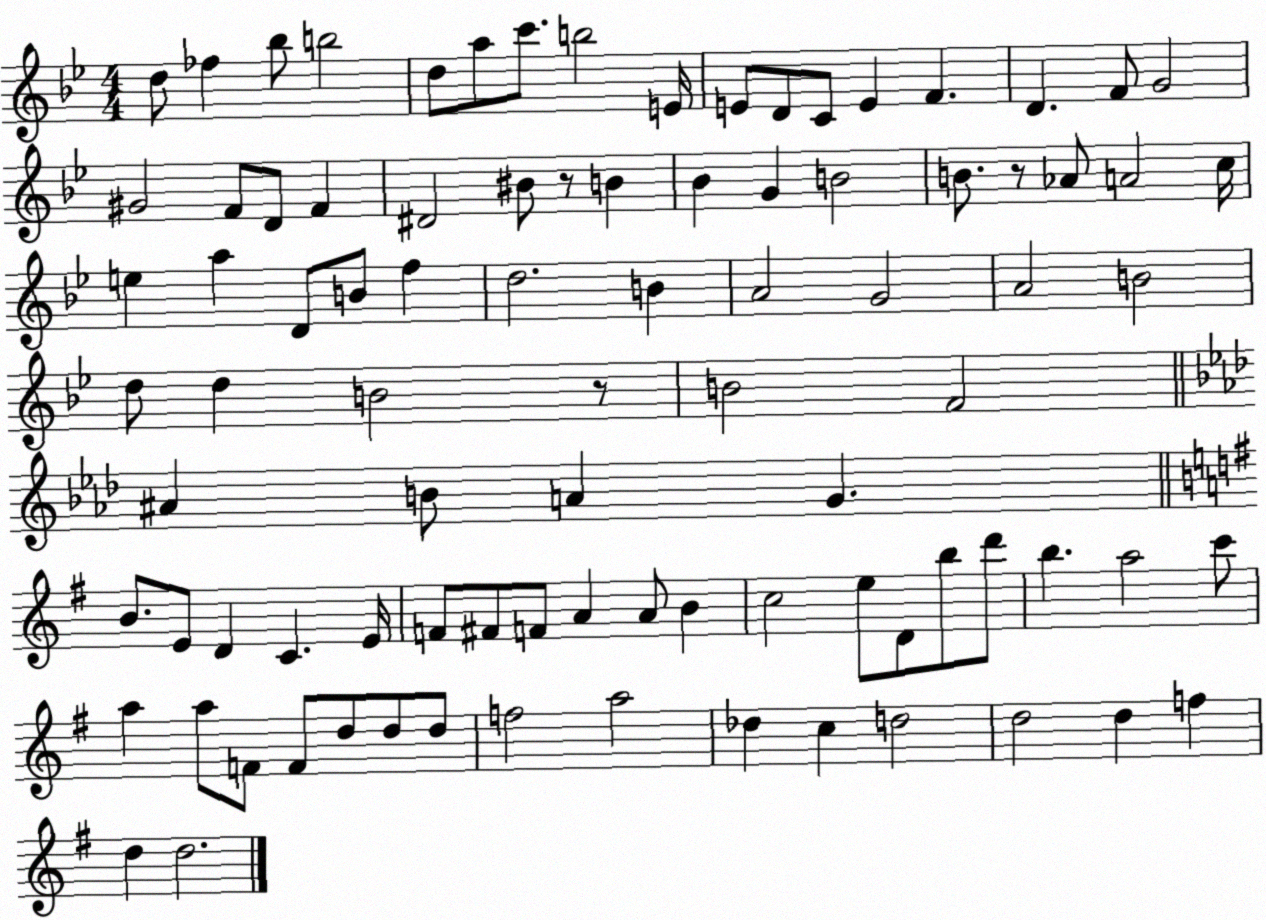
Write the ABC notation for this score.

X:1
T:
M:4/4
L:1/8
K:Bb
d _f2 b =b4 | d a c'3/2 =b4 =E/2 | =E D C =E2 F3 | D3 F G4 |
^G4 F D F2 | ^D4 ^B z =B2 | B2 G2 =B4 | =B3/2 z _A =A4 c/2 |
=e2 a2 D =B f2 | d6 =B2 | A4 G4 | A4 =B4 |
d d2 =B4 z | =B4 F4 ||
K:Fm
^A2 =B =A2 G3 ||
K:Em
B3/2 E D2 C3 E/2 | =F ^F =F A2 A B2 | c4 e D b d' | b3 a4 c' |
a2 a =F =F d d d | =f4 a4 | _d2 c2 =d4 | d4 d2 =f2 |
d2 d6 |]